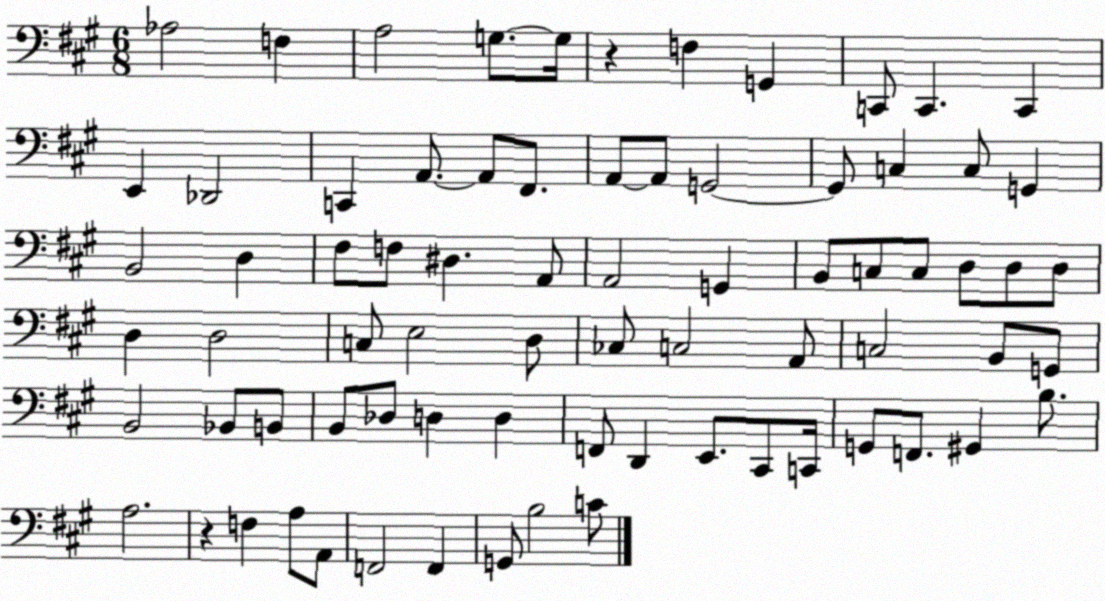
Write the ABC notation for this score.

X:1
T:
M:6/8
L:1/8
K:A clef=bass
_A,4 =F,2 | A,4 =G,3/2- =G,/2 | z2 =F,2 =G,,2 | =C,, =C,,3 =C,,2 |
E,,2 _D,,4 | =C,,2 A,,3/2- A,, F,,3/2 | A,,- A,, =G,,4- | =G,, =C,2 =C, =G,,2 |
B,,4 D,2 | F, =F, ^D,3 A,, | A,,4 =G,,2 | B,, =C, =C, D, D, D, |
D,2 D,4 | =C, E,4 D, | _C, =C,4 A,, | =C,4 B,, =G,, |
B,,4 _B,, =B,, | B,, _D, =D,2 =D,2 | =F,, D,,2 E,,3/2 C,, =C,,/2 | =G,, =F,,3/2 ^G,,2 B,3/2 |
A,6 | z2 =F,2 A, A,, | =F,,4 =F,,2 | =G,, B,4 =C |]